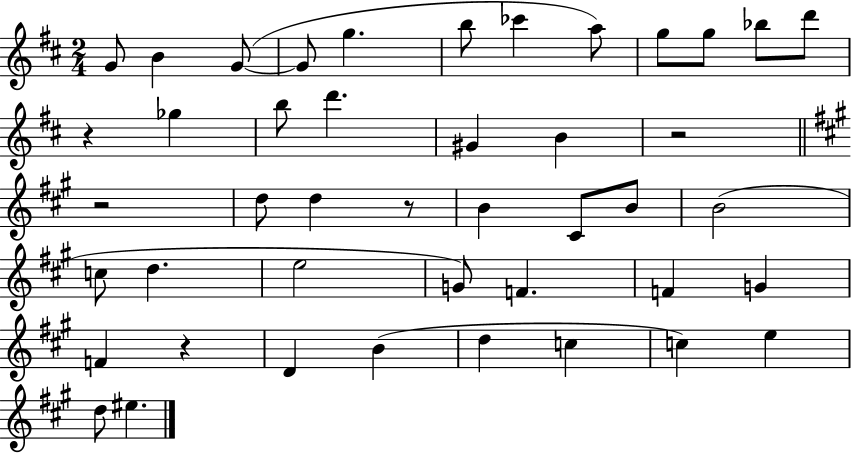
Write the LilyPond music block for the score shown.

{
  \clef treble
  \numericTimeSignature
  \time 2/4
  \key d \major
  g'8 b'4 g'8~( | g'8 g''4. | b''8 ces'''4 a''8) | g''8 g''8 bes''8 d'''8 | \break r4 ges''4 | b''8 d'''4. | gis'4 b'4 | r2 | \break \bar "||" \break \key a \major r2 | d''8 d''4 r8 | b'4 cis'8 b'8 | b'2( | \break c''8 d''4. | e''2 | g'8) f'4. | f'4 g'4 | \break f'4 r4 | d'4 b'4( | d''4 c''4 | c''4) e''4 | \break d''8 eis''4. | \bar "|."
}